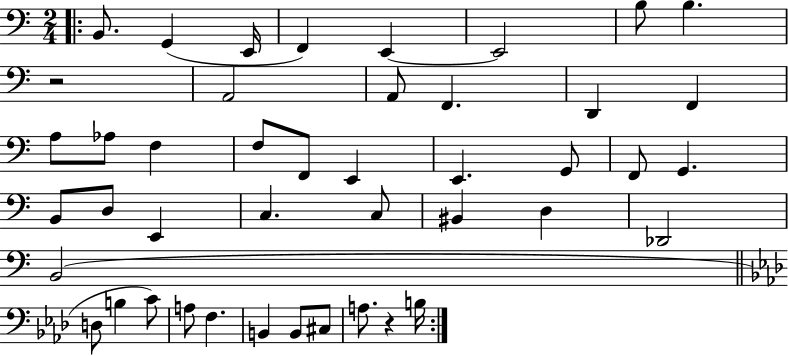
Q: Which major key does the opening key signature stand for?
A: C major